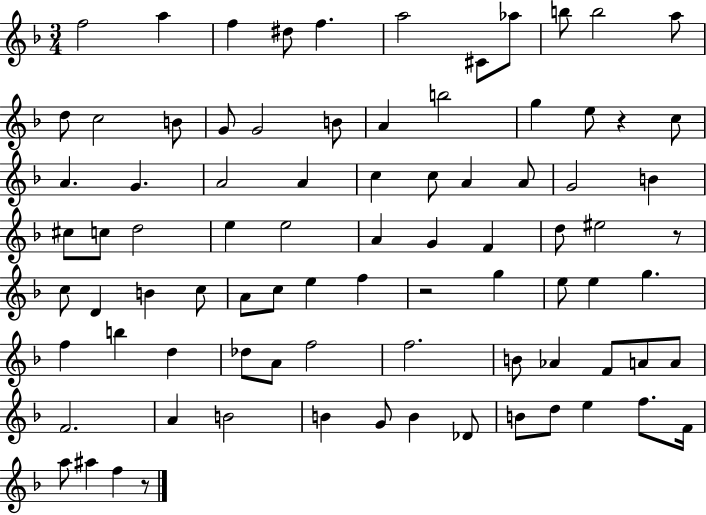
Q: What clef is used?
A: treble